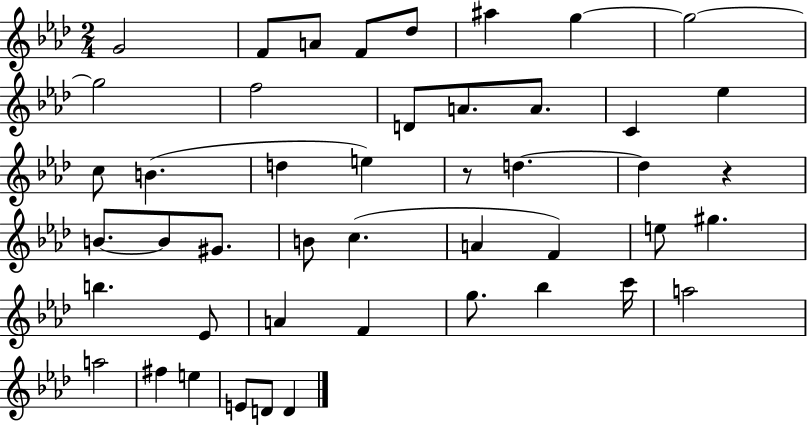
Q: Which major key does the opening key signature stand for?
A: Ab major